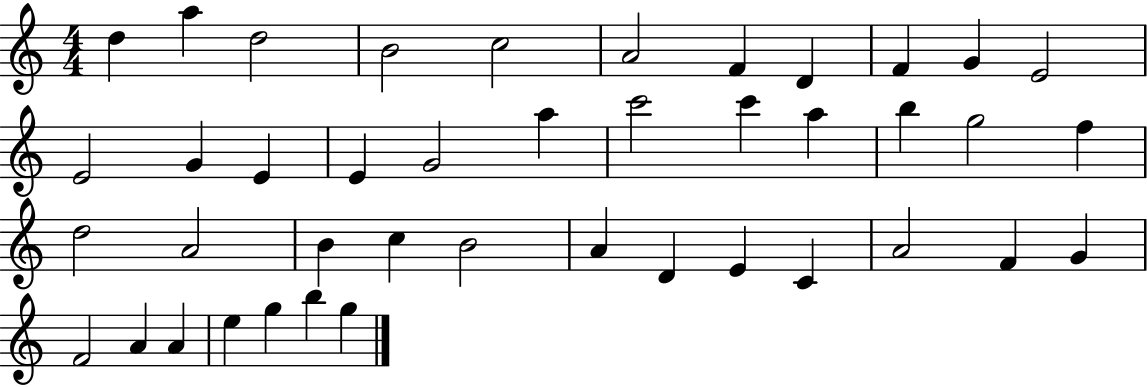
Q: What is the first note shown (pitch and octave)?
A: D5